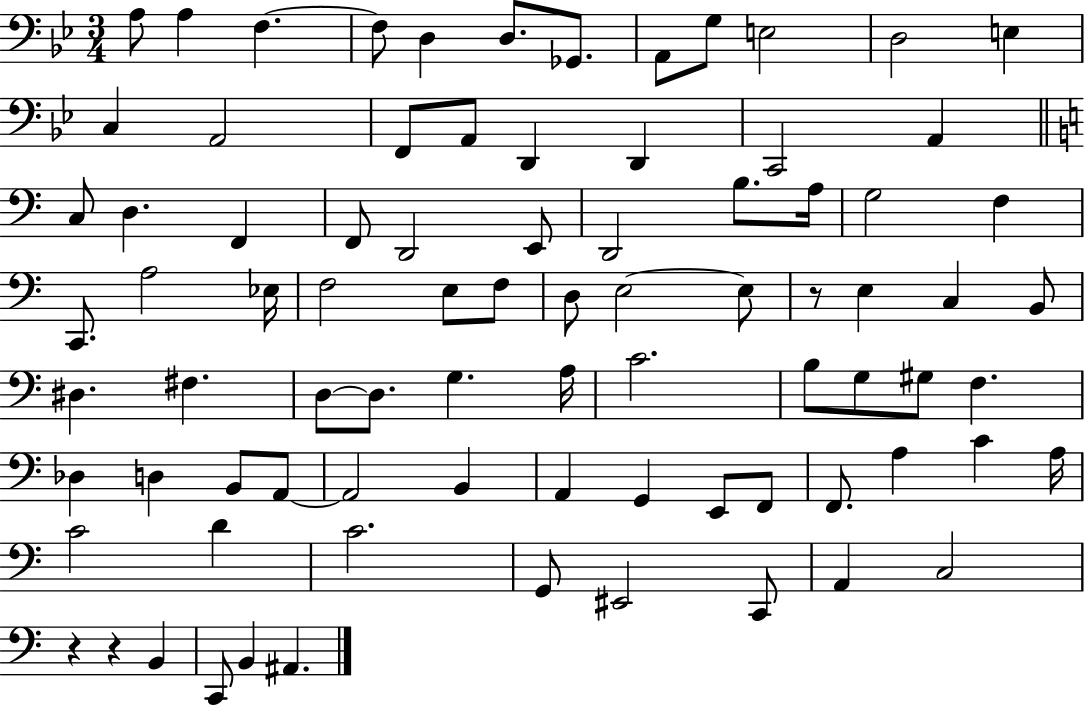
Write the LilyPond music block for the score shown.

{
  \clef bass
  \numericTimeSignature
  \time 3/4
  \key bes \major
  a8 a4 f4.~ | f8 d4 d8. ges,8. | a,8 g8 e2 | d2 e4 | \break c4 a,2 | f,8 a,8 d,4 d,4 | c,2 a,4 | \bar "||" \break \key a \minor c8 d4. f,4 | f,8 d,2 e,8 | d,2 b8. a16 | g2 f4 | \break c,8. a2 ees16 | f2 e8 f8 | d8 e2~ e8 | r8 e4 c4 b,8 | \break dis4. fis4. | d8~ d8. g4. a16 | c'2. | b8 g8 gis8 f4. | \break des4 d4 b,8 a,8~ | a,2 b,4 | a,4 g,4 e,8 f,8 | f,8. a4 c'4 a16 | \break c'2 d'4 | c'2. | g,8 eis,2 c,8 | a,4 c2 | \break r4 r4 b,4 | c,8 b,4 ais,4. | \bar "|."
}